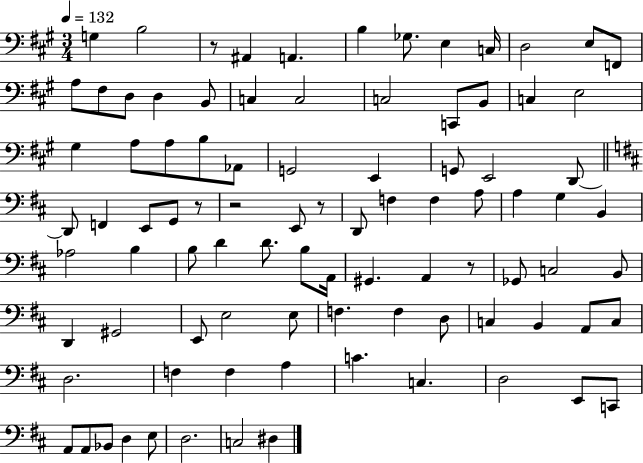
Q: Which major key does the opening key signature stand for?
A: A major